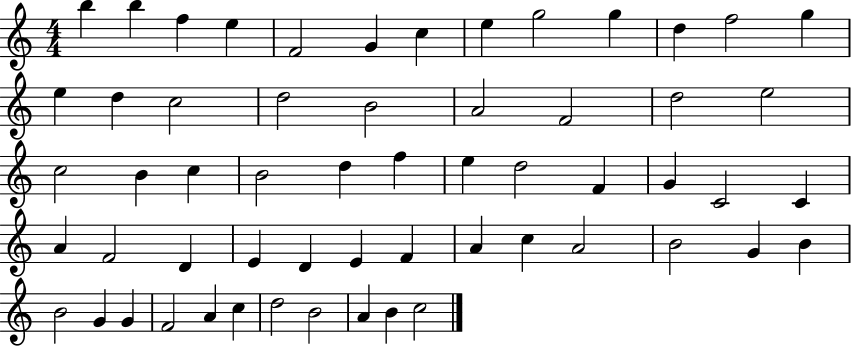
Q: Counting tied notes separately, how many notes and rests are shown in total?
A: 58